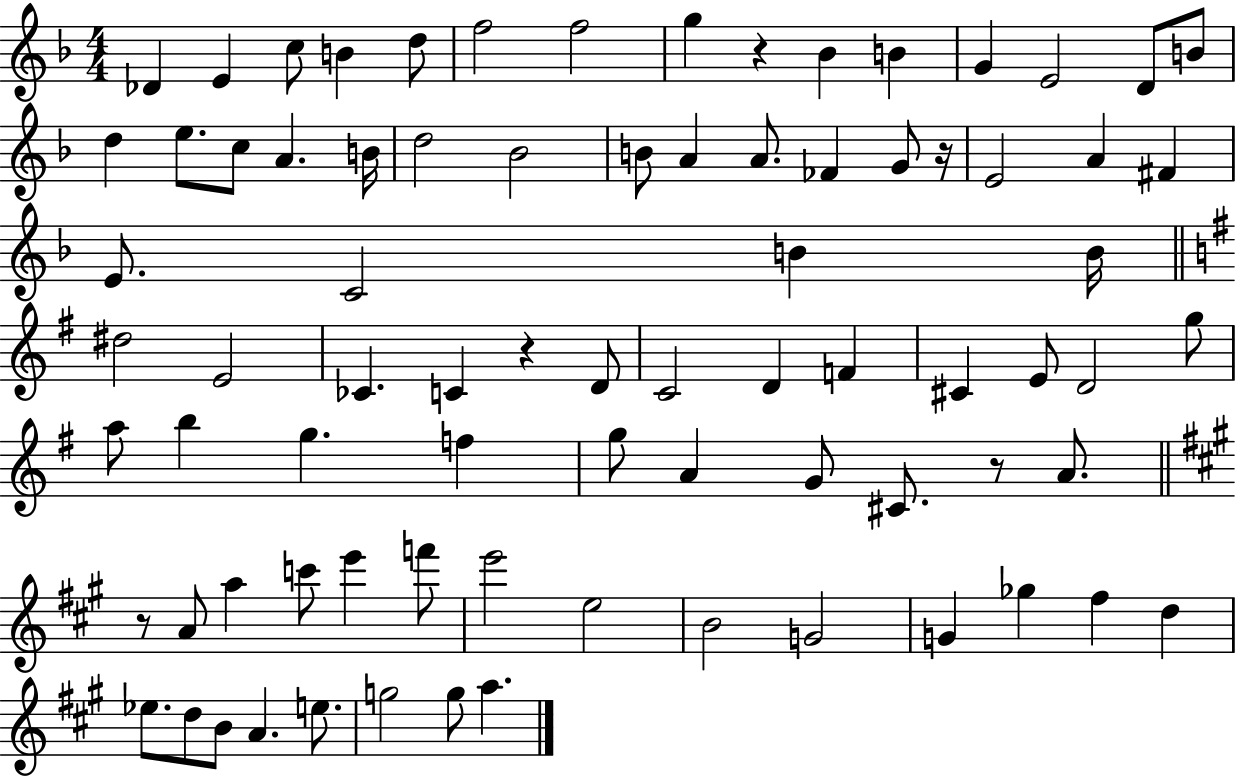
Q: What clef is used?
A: treble